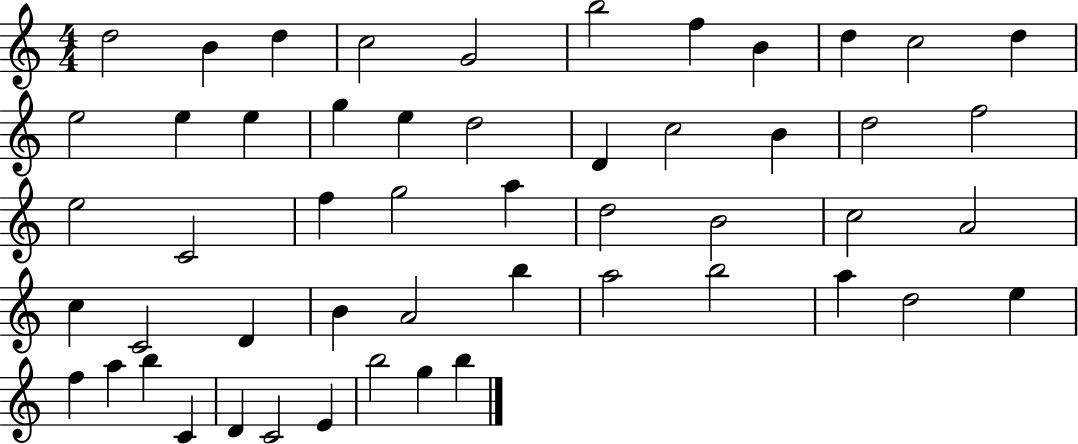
X:1
T:
M:4/4
L:1/8
K:C
d4 B2 d2 | c4 G4 | b4 f2 B2 | d2 c4 d2 |
e4 e2 e2 | g2 e2 d4 | D2 c4 B2 | d4 f4 |
e4 C4 | f2 g4 a2 | d4 B4 | c4 A4 |
c2 C4 D2 | B2 A4 b2 | a4 b4 | a2 d4 e2 |
f2 a2 b2 C2 | D2 C4 E2 | b4 g2 b2 |]